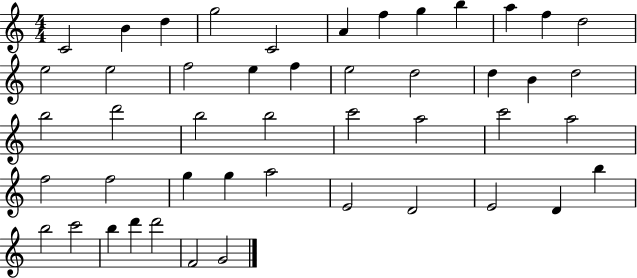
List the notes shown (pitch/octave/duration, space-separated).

C4/h B4/q D5/q G5/h C4/h A4/q F5/q G5/q B5/q A5/q F5/q D5/h E5/h E5/h F5/h E5/q F5/q E5/h D5/h D5/q B4/q D5/h B5/h D6/h B5/h B5/h C6/h A5/h C6/h A5/h F5/h F5/h G5/q G5/q A5/h E4/h D4/h E4/h D4/q B5/q B5/h C6/h B5/q D6/q D6/h F4/h G4/h